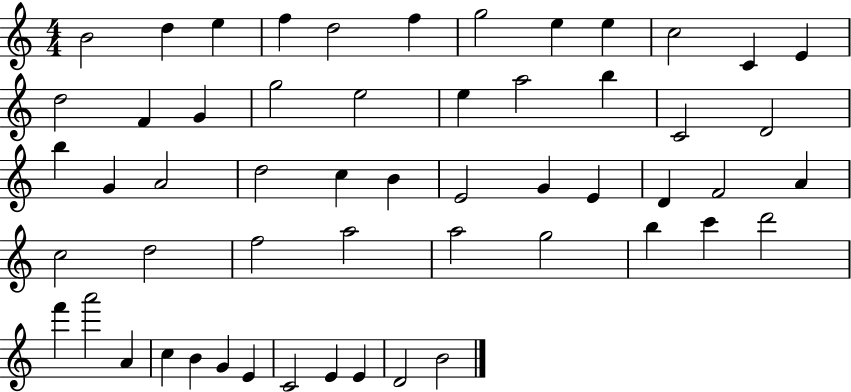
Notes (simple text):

B4/h D5/q E5/q F5/q D5/h F5/q G5/h E5/q E5/q C5/h C4/q E4/q D5/h F4/q G4/q G5/h E5/h E5/q A5/h B5/q C4/h D4/h B5/q G4/q A4/h D5/h C5/q B4/q E4/h G4/q E4/q D4/q F4/h A4/q C5/h D5/h F5/h A5/h A5/h G5/h B5/q C6/q D6/h F6/q A6/h A4/q C5/q B4/q G4/q E4/q C4/h E4/q E4/q D4/h B4/h